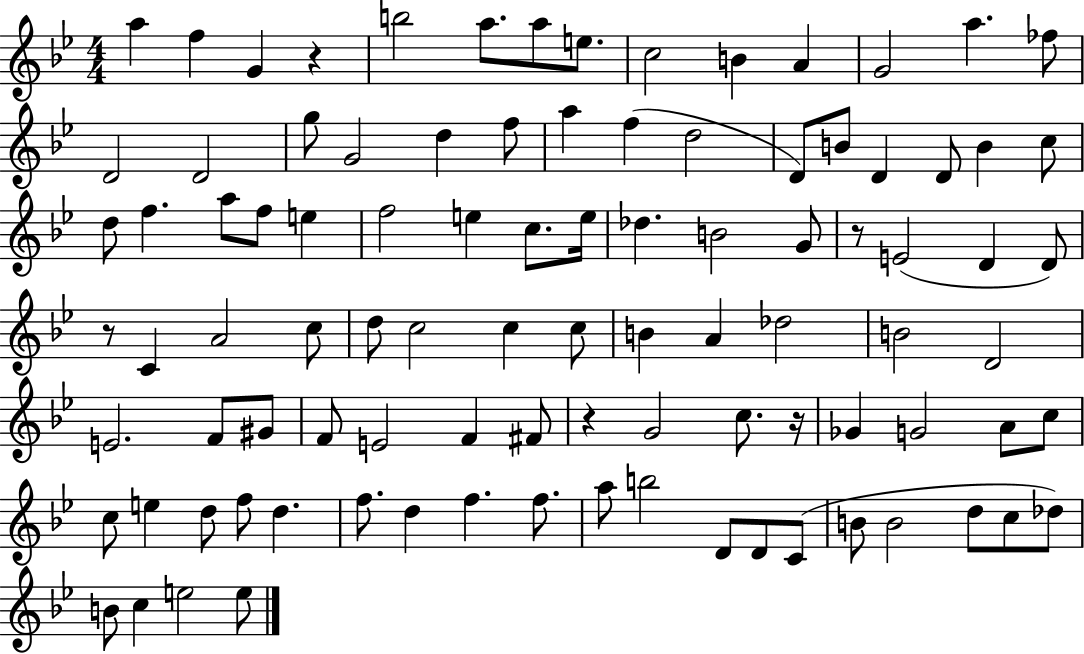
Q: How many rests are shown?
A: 5